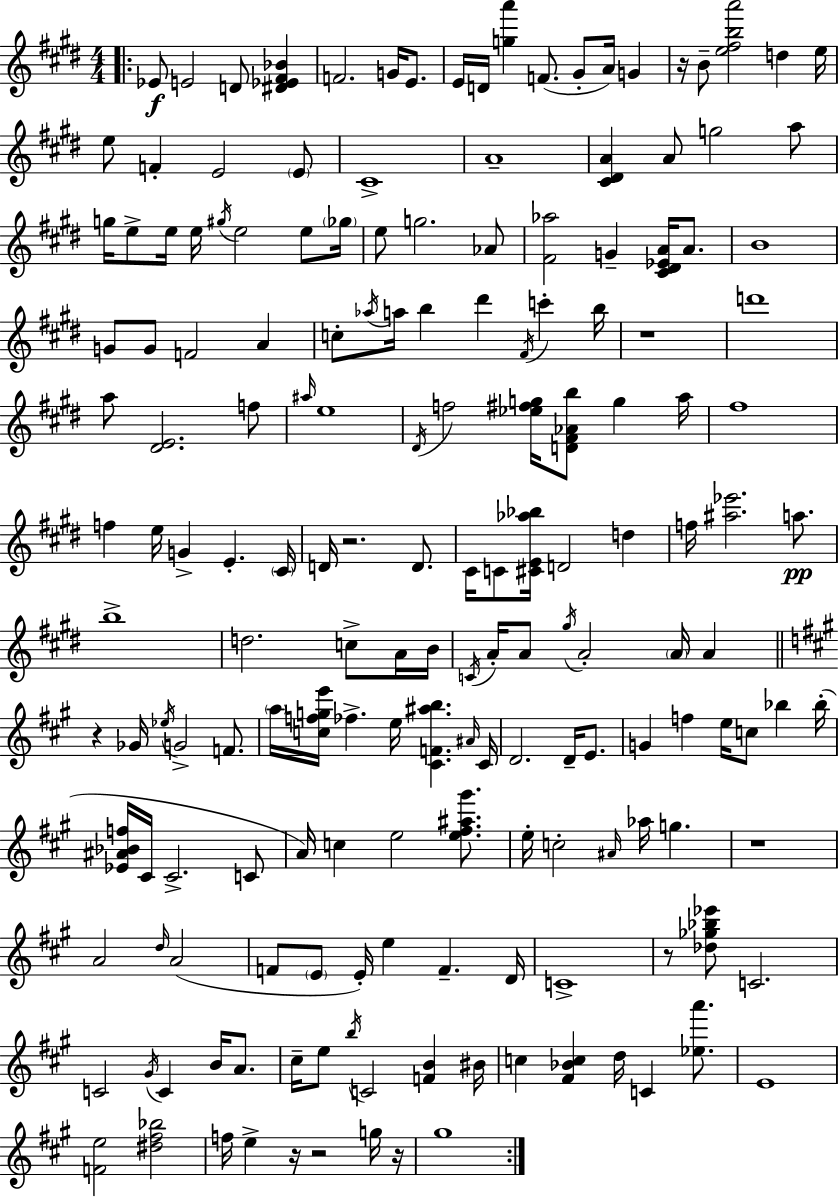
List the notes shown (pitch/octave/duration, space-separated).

Eb4/e E4/h D4/e [D#4,Eb4,F#4,Bb4]/q F4/h. G4/s E4/e. E4/s D4/s [G5,A6]/q F4/e. G#4/e A4/s G4/q R/s B4/e [E5,F#5,B5,A6]/h D5/q E5/s E5/e F4/q E4/h E4/e C#4/w A4/w [C#4,D#4,A4]/q A4/e G5/h A5/e G5/s E5/e E5/s E5/s {G#5/s} E5/h E5/e Gb5/s E5/e G5/h. Ab4/e [F#4,Ab5]/h G4/q [C#4,D#4,Eb4,A4]/s A4/e. B4/w G4/e G4/e F4/h A4/q C5/e {Ab5/s} A5/s B5/q D#6/q {F#4/s} C6/q B5/s R/w D6/w A5/e [D#4,E4]/h. F5/e {A#5/s} E5/w {D#4/s} F5/h [Eb5,F#5,G5]/s [D4,F#4,Ab4,B5]/e G5/q A5/s F#5/w F5/q E5/s G4/q E4/q. C#4/s D4/s R/h. D4/e. C#4/s C4/e [C#4,E4,Ab5,Bb5]/s D4/h D5/q F5/s [A#5,Eb6]/h. A5/e. B5/w D5/h. C5/e A4/s B4/s {C4/s} A4/s A4/e {G#5/s} A4/h A4/s A4/q R/q Gb4/s {Eb5/s} G4/h F4/e. A5/s [C5,F5,G5,E6]/s Fb5/q. E5/s [C#4,F4,A#5,B5]/q. {A#4/s} C#4/s D4/h. D4/s E4/e. G4/q F5/q E5/s C5/e Bb5/q Bb5/s [Eb4,A#4,Bb4,F5]/s C#4/s C#4/h. C4/e A4/s C5/q E5/h [E5,F#5,A#5,G#6]/e. E5/s C5/h {A#4/s} Ab5/s G5/q. R/w A4/h {D5/s} A4/h F4/e E4/e E4/s E5/q F4/q. D4/s C4/w R/e [Db5,Gb5,Bb5,Eb6]/e C4/h. C4/h {G#4/s} C4/q B4/s A4/e. C#5/s E5/e {B5/s} C4/h [F4,B4]/q B#4/s C5/q [F#4,Bb4,C5]/q D5/s C4/q [Eb5,A6]/e. E4/w [F4,E5]/h [D#5,F#5,Bb5]/h F5/s E5/q R/s R/h G5/s R/s G#5/w